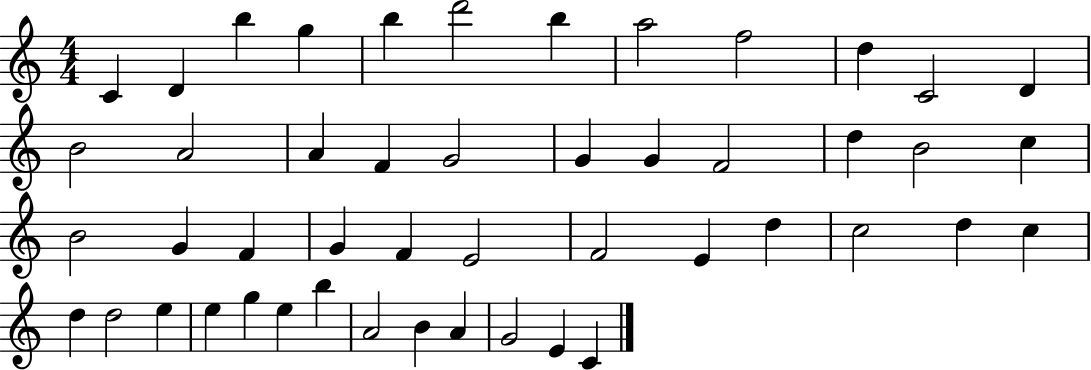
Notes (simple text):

C4/q D4/q B5/q G5/q B5/q D6/h B5/q A5/h F5/h D5/q C4/h D4/q B4/h A4/h A4/q F4/q G4/h G4/q G4/q F4/h D5/q B4/h C5/q B4/h G4/q F4/q G4/q F4/q E4/h F4/h E4/q D5/q C5/h D5/q C5/q D5/q D5/h E5/q E5/q G5/q E5/q B5/q A4/h B4/q A4/q G4/h E4/q C4/q